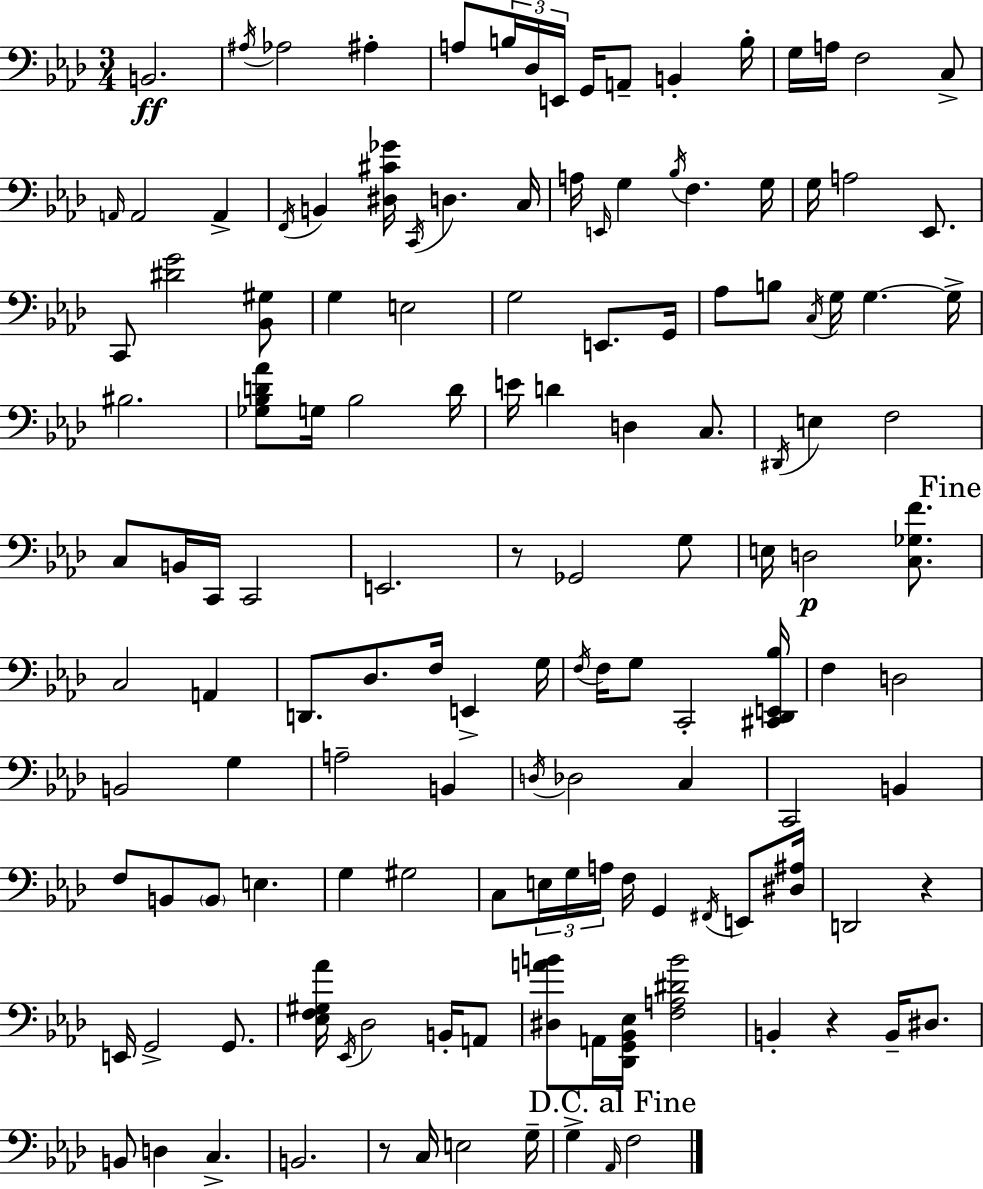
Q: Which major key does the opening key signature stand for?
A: Ab major